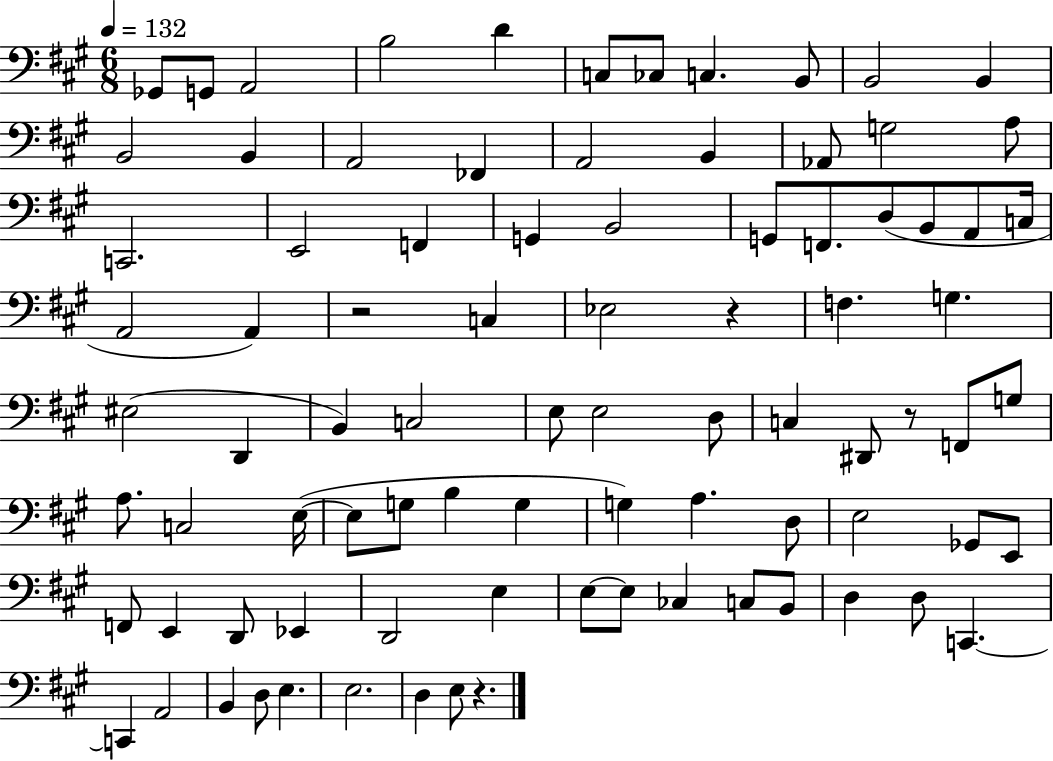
X:1
T:
M:6/8
L:1/8
Q:1/4=132
K:A clef=bass
_G,, =G,, A,,4 | B,4 D2 | =C, _C, =C,3 B,, | B,,4 B,,2 |
B,,4 B,,2 | A,,4 _F,,2 | A,,4 B,,2 | _A,, =G,4 =A, |
=C,,6 | E,,4 =F,,2 | =G,,2 B,,4 | =G,, =F,,3/2 (D, B,, A,, =C,/2 |
A,,4 A,,2) | z4 =C,2 | _E,4 z2 | =F,3 =G,3 |
(^E,4 D,,2 | B,,2) =C,4 | E, E,4 D, | =C,2 ^D,, z =F,, =G, |
A,3/2 =C,4 (E,/2- | E, =G, B,2 =G,2 | =G,2) A,3 D, | E,4 _G,, E,, |
=F,, E,,2 D,, _E,,2 | D,,4 E,2 | E,- E, _C,2 =C, B,, | D,2 D, =C,,3- |
=C,,2 A,,4 | B,,2 D, E,3 | E,6 | D,2 E, z3 |]